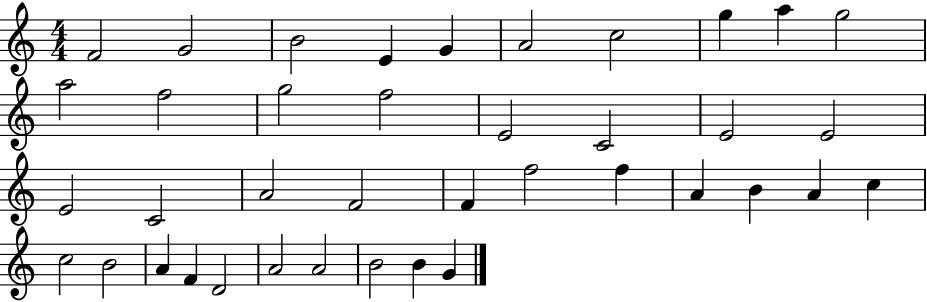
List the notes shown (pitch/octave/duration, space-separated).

F4/h G4/h B4/h E4/q G4/q A4/h C5/h G5/q A5/q G5/h A5/h F5/h G5/h F5/h E4/h C4/h E4/h E4/h E4/h C4/h A4/h F4/h F4/q F5/h F5/q A4/q B4/q A4/q C5/q C5/h B4/h A4/q F4/q D4/h A4/h A4/h B4/h B4/q G4/q